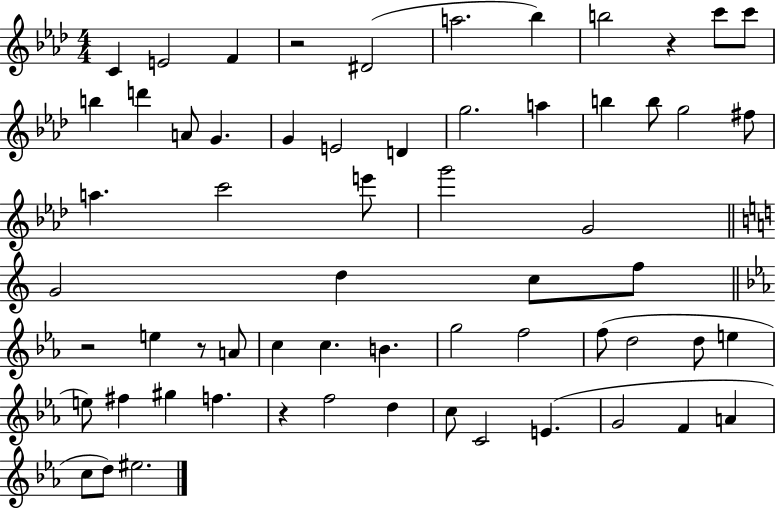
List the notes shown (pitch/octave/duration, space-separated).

C4/q E4/h F4/q R/h D#4/h A5/h. Bb5/q B5/h R/q C6/e C6/e B5/q D6/q A4/e G4/q. G4/q E4/h D4/q G5/h. A5/q B5/q B5/e G5/h F#5/e A5/q. C6/h E6/e G6/h G4/h G4/h D5/q C5/e F5/e R/h E5/q R/e A4/e C5/q C5/q. B4/q. G5/h F5/h F5/e D5/h D5/e E5/q E5/e F#5/q G#5/q F5/q. R/q F5/h D5/q C5/e C4/h E4/q. G4/h F4/q A4/q C5/e D5/e E#5/h.